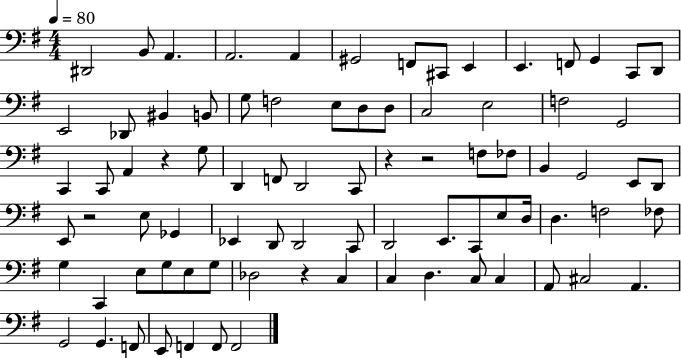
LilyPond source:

{
  \clef bass
  \numericTimeSignature
  \time 4/4
  \key g \major
  \tempo 4 = 80
  dis,2 b,8 a,4. | a,2. a,4 | gis,2 f,8 cis,8 e,4 | e,4. f,8 g,4 c,8 d,8 | \break e,2 des,8 bis,4 b,8 | g8 f2 e8 d8 d8 | c2 e2 | f2 g,2 | \break c,4 c,8 a,4 r4 g8 | d,4 f,8 d,2 c,8 | r4 r2 f8 fes8 | b,4 g,2 e,8 d,8 | \break e,8 r2 e8 ges,4 | ees,4 d,8 d,2 c,8 | d,2 e,8. c,8 e8 d16 | d4. f2 fes8 | \break g4 c,4 e8 g8 e8 g8 | des2 r4 c4 | c4 d4. c8 c4 | a,8 cis2 a,4. | \break g,2 g,4. f,8 | e,8 f,4 f,8 f,2 | \bar "|."
}